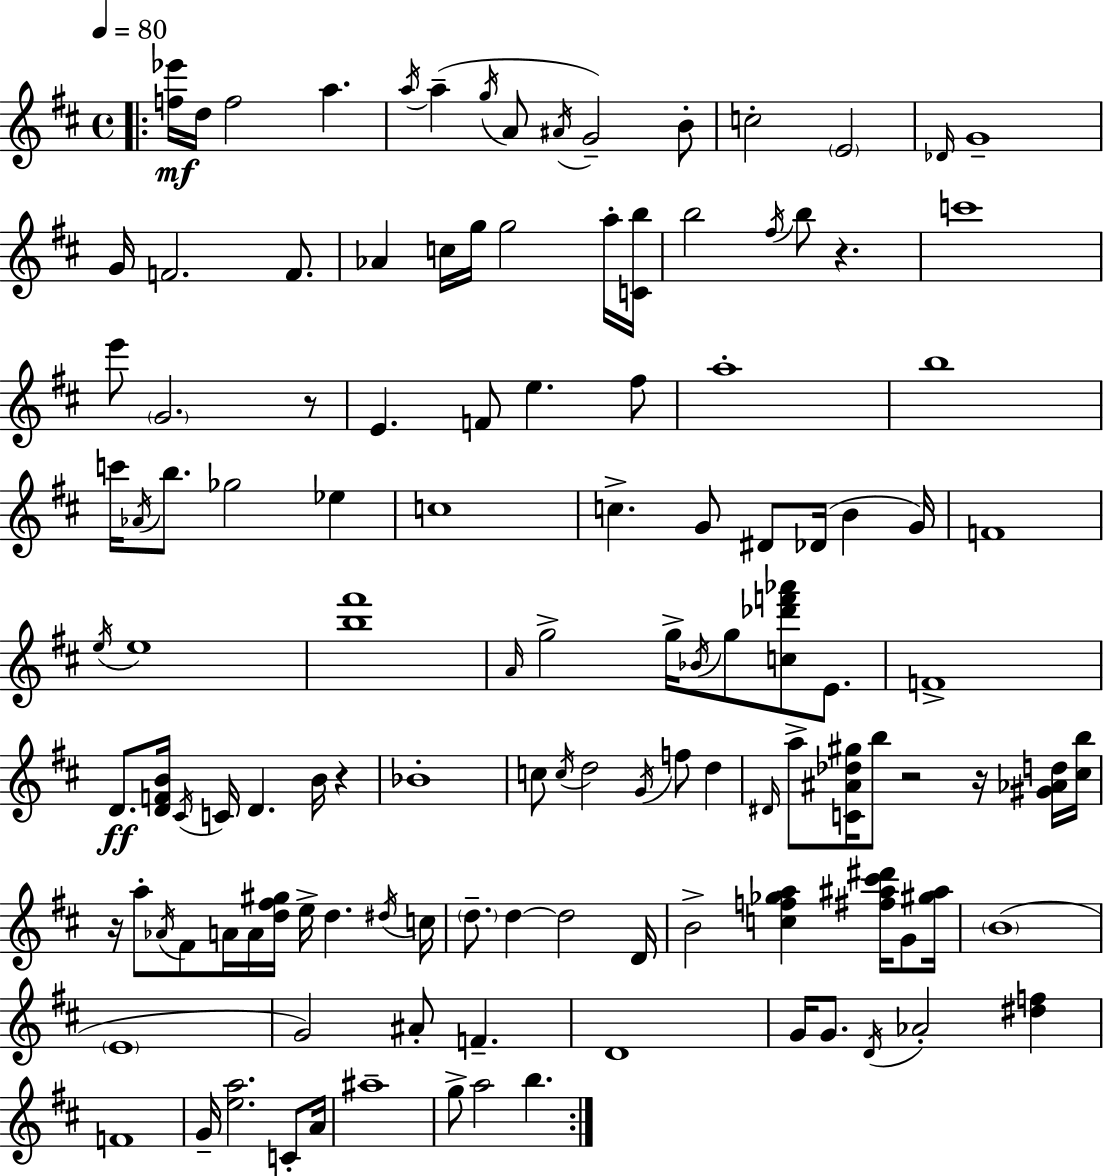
X:1
T:
M:C
L:1/8
Q:1/4=80
K:D
|: !mf![=f_e']/2 d/2 =f4 a3 | {/a/2} (!tenuto!a2 {/g/2} A {/^A/2} !tenuto!G4) .B | .=c4 E4 | {_D/2} !tenuto!G8 |
G/2 =F6 =F3/2 | _A2 =c/2 g/2 g4 .=a/2 [=Cb]/2 | b4 {/f/2} b z3 | =c'8 |
e' G6 z | E3 =F e3 ^f | .a8 | b8 |
=c'/2 {/_A/2} b3/2 _g4 _e2 | =c8 | !accent!=c3 G ^D (_D/2 B2 G/2) | =F8 |
{/e/2} e8 | [bf']8 | {A/2} !accent!g4 !accent!g/2 {/_B/2} g [=c_d'=f'_a'] E3/2 | !accent!=F8 |
!ff!D3/2 [D=FB]/2 {/C/2} =C/2 D3 B/2 z2 | ._B8 | =c {/=c/2} d4 {/G/2} =f d2 | {^D/2} !accent!a [=C^A_d^g]/2 b z4 z/2 [^G_A=d]/2 [^cb]/2 |
z/2 .a {/_A/2} F =A/2 =A/2 [df^g]/2 !accent!e/2 d3 {/^d/2} =c/2 | !tenuto!d3/2 d2- d4 D/2 | !accent!B4 [=c=f_ga]2 [^f^a^c'^d']/2 =G [^g^a]/2 | (B8 |
E8 | G4) .^A !tenuto!=F3 | D8 | G/2 G3/2 {/D/2} ._A4 [^d=f]2 |
=F8 | !tenuto!G/2 [ea]6 .=C A/2 | !tenuto!^a8 | !accent!g a4 b3 :|